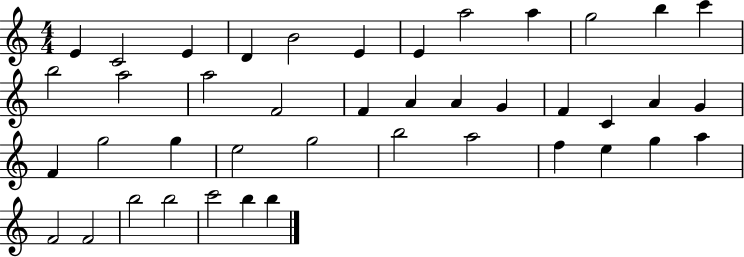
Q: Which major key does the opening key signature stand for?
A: C major